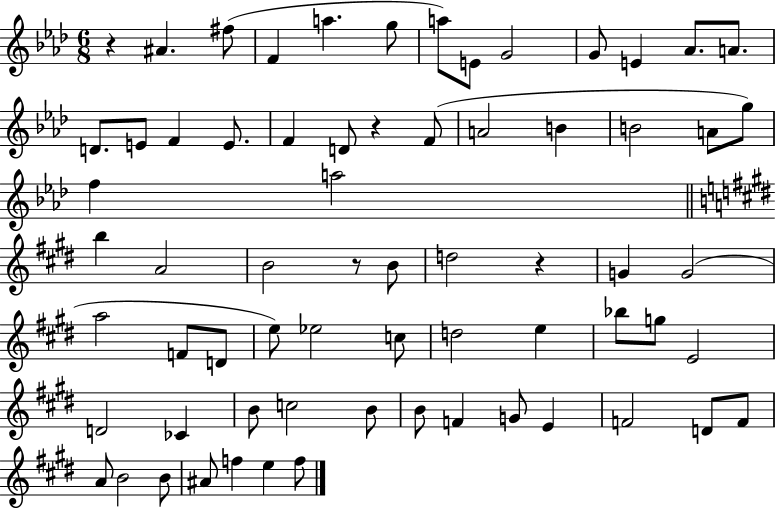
{
  \clef treble
  \numericTimeSignature
  \time 6/8
  \key aes \major
  r4 ais'4. fis''8( | f'4 a''4. g''8 | a''8) e'8 g'2 | g'8 e'4 aes'8. a'8. | \break d'8. e'8 f'4 e'8. | f'4 d'8 r4 f'8( | a'2 b'4 | b'2 a'8 g''8) | \break f''4 a''2 | \bar "||" \break \key e \major b''4 a'2 | b'2 r8 b'8 | d''2 r4 | g'4 g'2( | \break a''2 f'8 d'8 | e''8) ees''2 c''8 | d''2 e''4 | bes''8 g''8 e'2 | \break d'2 ces'4 | b'8 c''2 b'8 | b'8 f'4 g'8 e'4 | f'2 d'8 f'8 | \break a'8 b'2 b'8 | ais'8 f''4 e''4 f''8 | \bar "|."
}